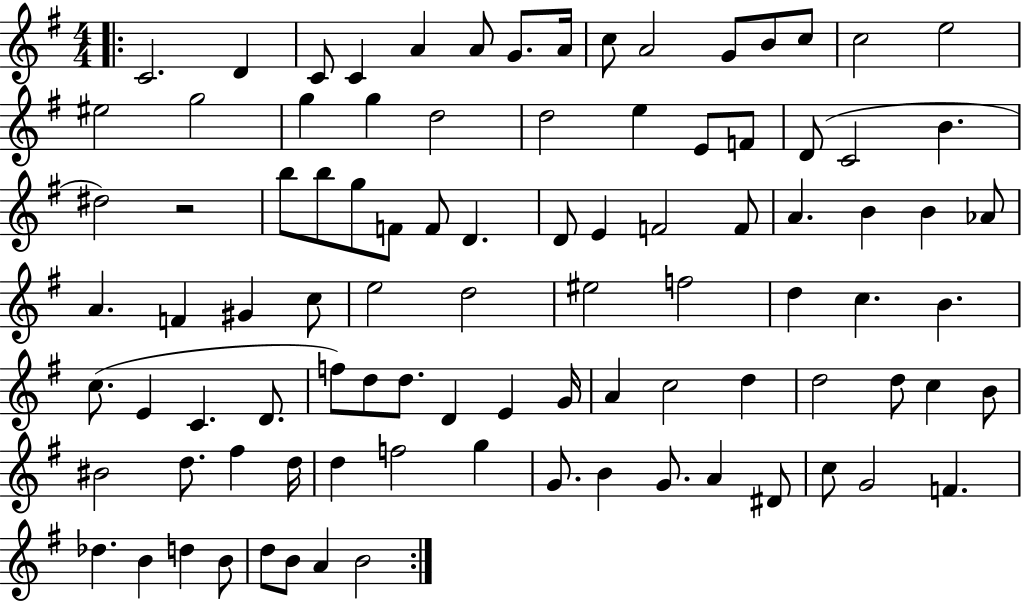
C4/h. D4/q C4/e C4/q A4/q A4/e G4/e. A4/s C5/e A4/h G4/e B4/e C5/e C5/h E5/h E#5/h G5/h G5/q G5/q D5/h D5/h E5/q E4/e F4/e D4/e C4/h B4/q. D#5/h R/h B5/e B5/e G5/e F4/e F4/e D4/q. D4/e E4/q F4/h F4/e A4/q. B4/q B4/q Ab4/e A4/q. F4/q G#4/q C5/e E5/h D5/h E#5/h F5/h D5/q C5/q. B4/q. C5/e. E4/q C4/q. D4/e. F5/e D5/e D5/e. D4/q E4/q G4/s A4/q C5/h D5/q D5/h D5/e C5/q B4/e B#4/h D5/e. F#5/q D5/s D5/q F5/h G5/q G4/e. B4/q G4/e. A4/q D#4/e C5/e G4/h F4/q. Db5/q. B4/q D5/q B4/e D5/e B4/e A4/q B4/h